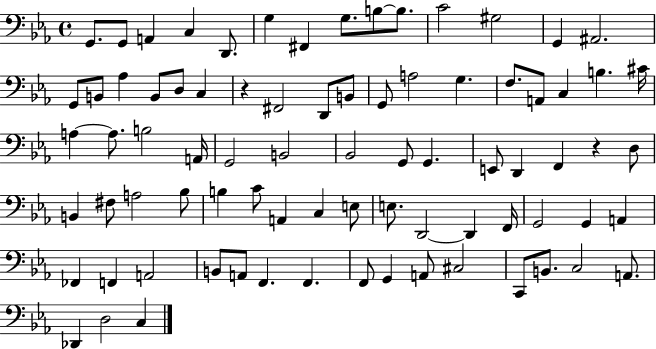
G2/e. G2/e A2/q C3/q D2/e. G3/q F#2/q G3/e. B3/e B3/e. C4/h G#3/h G2/q A#2/h. G2/e B2/e Ab3/q B2/e D3/e C3/q R/q F#2/h D2/e B2/e G2/e A3/h G3/q. F3/e. A2/e C3/q B3/q. C#4/s A3/q A3/e. B3/h A2/s G2/h B2/h Bb2/h G2/e G2/q. E2/e D2/q F2/q R/q D3/e B2/q F#3/e A3/h Bb3/e B3/q C4/e A2/q C3/q E3/e E3/e. D2/h D2/q F2/s G2/h G2/q A2/q Fb2/q F2/q A2/h B2/e A2/e F2/q. F2/q. F2/e G2/q A2/e C#3/h C2/e B2/e. C3/h A2/e. Db2/q D3/h C3/q